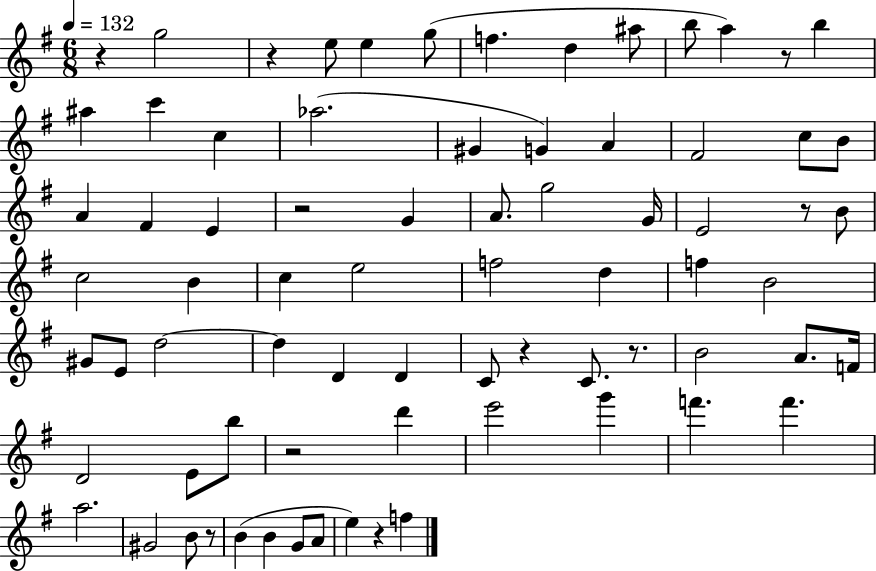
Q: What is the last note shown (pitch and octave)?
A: F5